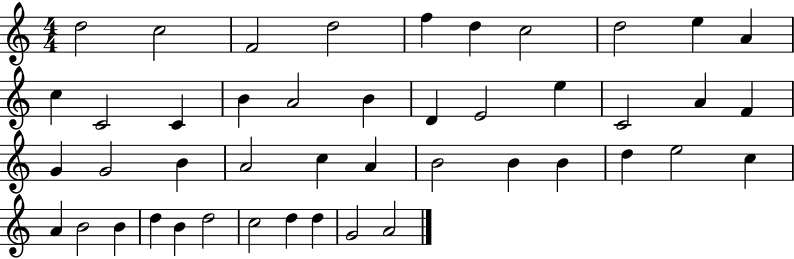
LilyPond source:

{
  \clef treble
  \numericTimeSignature
  \time 4/4
  \key c \major
  d''2 c''2 | f'2 d''2 | f''4 d''4 c''2 | d''2 e''4 a'4 | \break c''4 c'2 c'4 | b'4 a'2 b'4 | d'4 e'2 e''4 | c'2 a'4 f'4 | \break g'4 g'2 b'4 | a'2 c''4 a'4 | b'2 b'4 b'4 | d''4 e''2 c''4 | \break a'4 b'2 b'4 | d''4 b'4 d''2 | c''2 d''4 d''4 | g'2 a'2 | \break \bar "|."
}